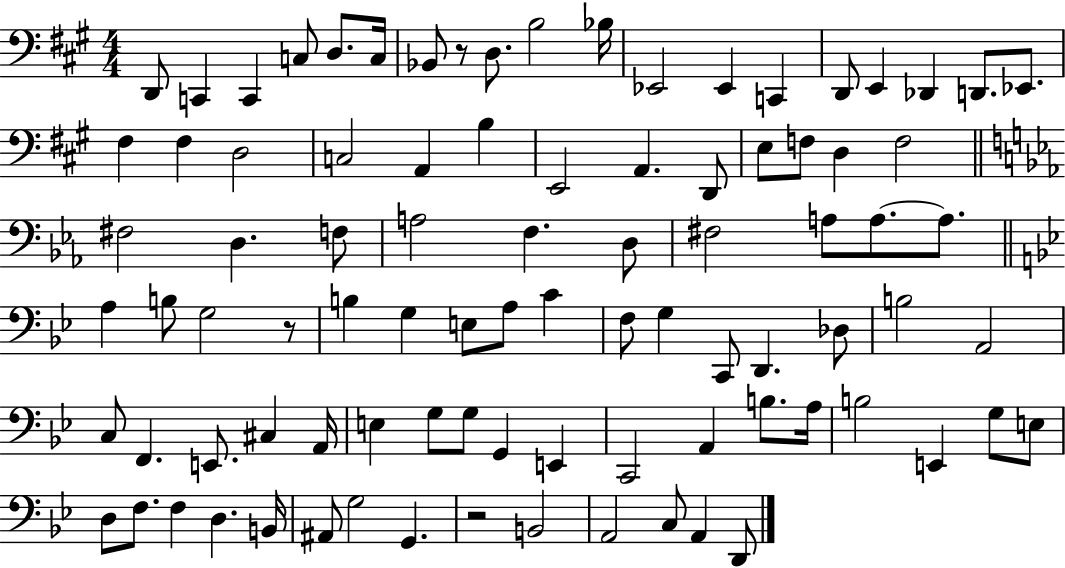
D2/e C2/q C2/q C3/e D3/e. C3/s Bb2/e R/e D3/e. B3/h Bb3/s Eb2/h Eb2/q C2/q D2/e E2/q Db2/q D2/e. Eb2/e. F#3/q F#3/q D3/h C3/h A2/q B3/q E2/h A2/q. D2/e E3/e F3/e D3/q F3/h F#3/h D3/q. F3/e A3/h F3/q. D3/e F#3/h A3/e A3/e. A3/e. A3/q B3/e G3/h R/e B3/q G3/q E3/e A3/e C4/q F3/e G3/q C2/e D2/q. Db3/e B3/h A2/h C3/e F2/q. E2/e. C#3/q A2/s E3/q G3/e G3/e G2/q E2/q C2/h A2/q B3/e. A3/s B3/h E2/q G3/e E3/e D3/e F3/e. F3/q D3/q. B2/s A#2/e G3/h G2/q. R/h B2/h A2/h C3/e A2/q D2/e